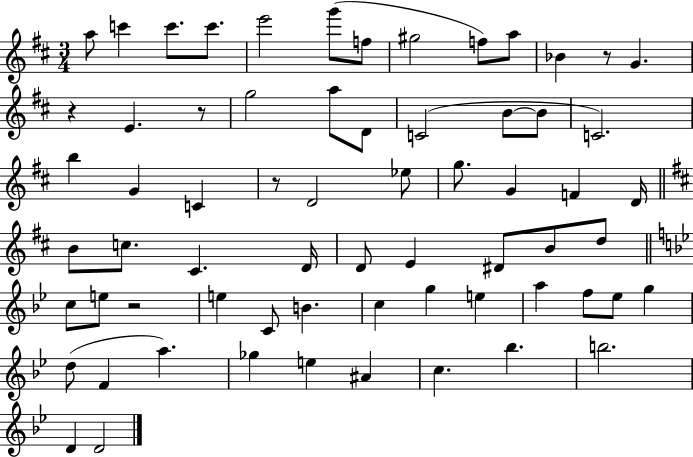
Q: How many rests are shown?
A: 5